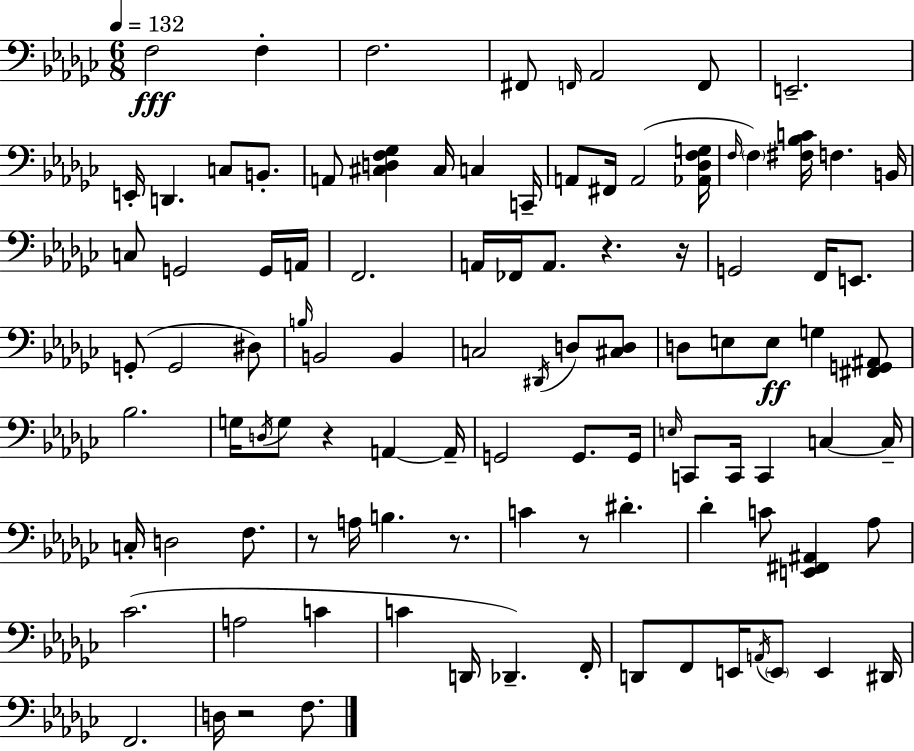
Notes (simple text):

F3/h F3/q F3/h. F#2/e {F2/s} Ab2/h F2/e E2/h. E2/s D2/q. C3/e B2/e. A2/e [C#3,D3,F3,Gb3]/q C#3/s C3/q C2/s A2/e F#2/s A2/h [Ab2,Db3,F3,G3]/s {F3/s} F3/q [F#3,Bb3,C4]/s F3/q. B2/s C3/e G2/h G2/s A2/s F2/h. A2/s Fb2/s A2/e. R/q. R/s G2/h F2/s E2/e. G2/e G2/h D#3/e {B3/s} B2/h B2/q C3/h {D#2/s} D3/e [C#3,D3]/e D3/e E3/e E3/e G3/q [F#2,G2,A#2]/e Bb3/h. G3/s {D3/s} G3/e R/q A2/q A2/s G2/h G2/e. G2/s {E3/s} C2/e C2/s C2/q C3/q C3/s C3/s D3/h F3/e. R/e A3/s B3/q. R/e. C4/q R/e D#4/q. Db4/q C4/e [E2,F#2,A#2]/q Ab3/e Cb4/h. A3/h C4/q C4/q D2/s Db2/q. F2/s D2/e F2/e E2/s {A2/s} E2/e E2/q D#2/s F2/h. D3/s R/h F3/e.